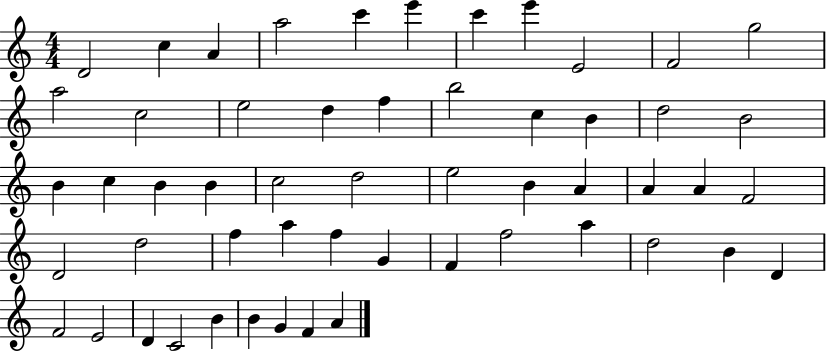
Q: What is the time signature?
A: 4/4